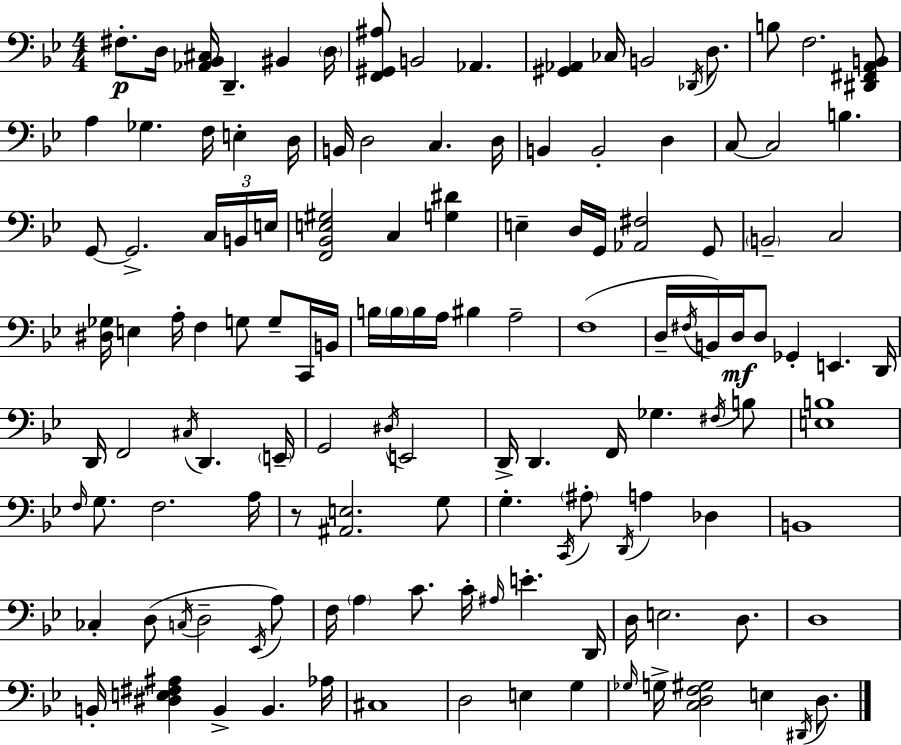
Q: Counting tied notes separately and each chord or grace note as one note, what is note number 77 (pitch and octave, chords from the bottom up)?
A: D#3